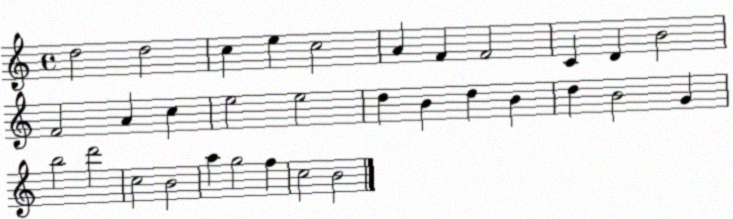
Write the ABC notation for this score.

X:1
T:
M:C
L:1/8
K:C
d4 d4 | c2 e2 c4 | A2 F2 F4 | C2 D2 B4 |
F4 A2 c2 | e4 e4 | d2 B2 d2 B2 | d2 B4 G2 |
b4 d'4 | c4 B4 | a2 g4 f2 | c4 B4 |]